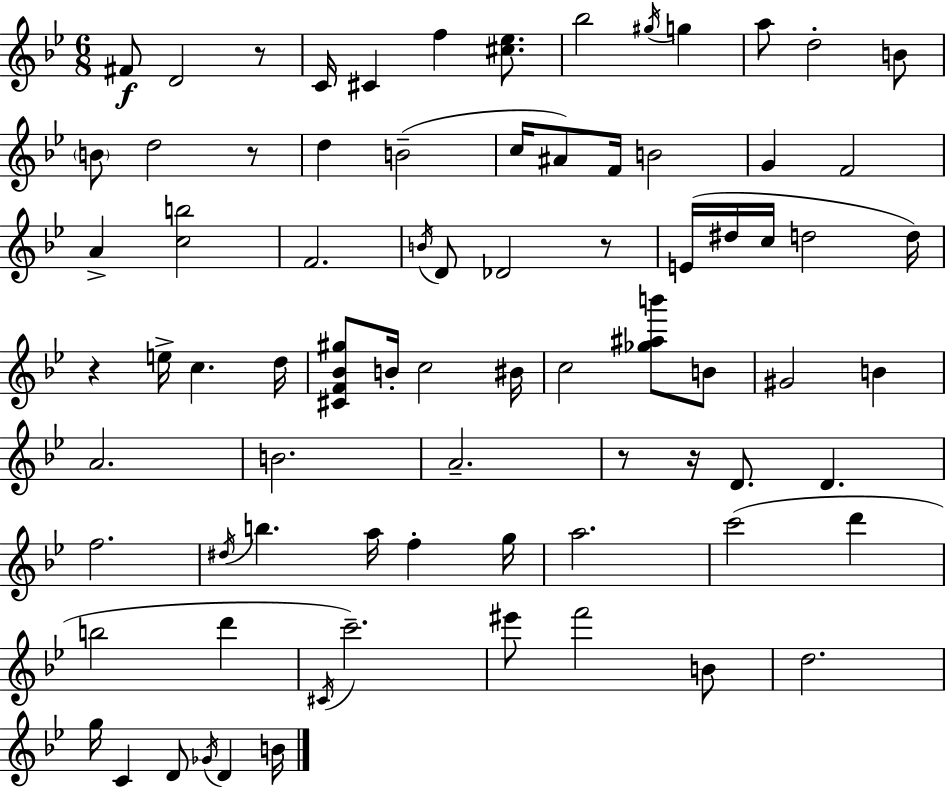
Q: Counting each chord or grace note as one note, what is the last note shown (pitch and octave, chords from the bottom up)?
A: B4